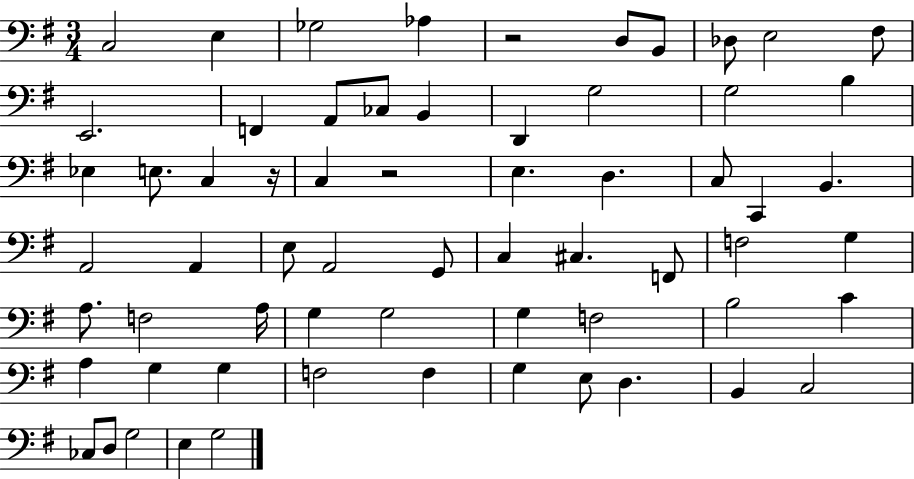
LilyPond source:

{
  \clef bass
  \numericTimeSignature
  \time 3/4
  \key g \major
  c2 e4 | ges2 aes4 | r2 d8 b,8 | des8 e2 fis8 | \break e,2. | f,4 a,8 ces8 b,4 | d,4 g2 | g2 b4 | \break ees4 e8. c4 r16 | c4 r2 | e4. d4. | c8 c,4 b,4. | \break a,2 a,4 | e8 a,2 g,8 | c4 cis4. f,8 | f2 g4 | \break a8. f2 a16 | g4 g2 | g4 f2 | b2 c'4 | \break a4 g4 g4 | f2 f4 | g4 e8 d4. | b,4 c2 | \break ces8 d8 g2 | e4 g2 | \bar "|."
}